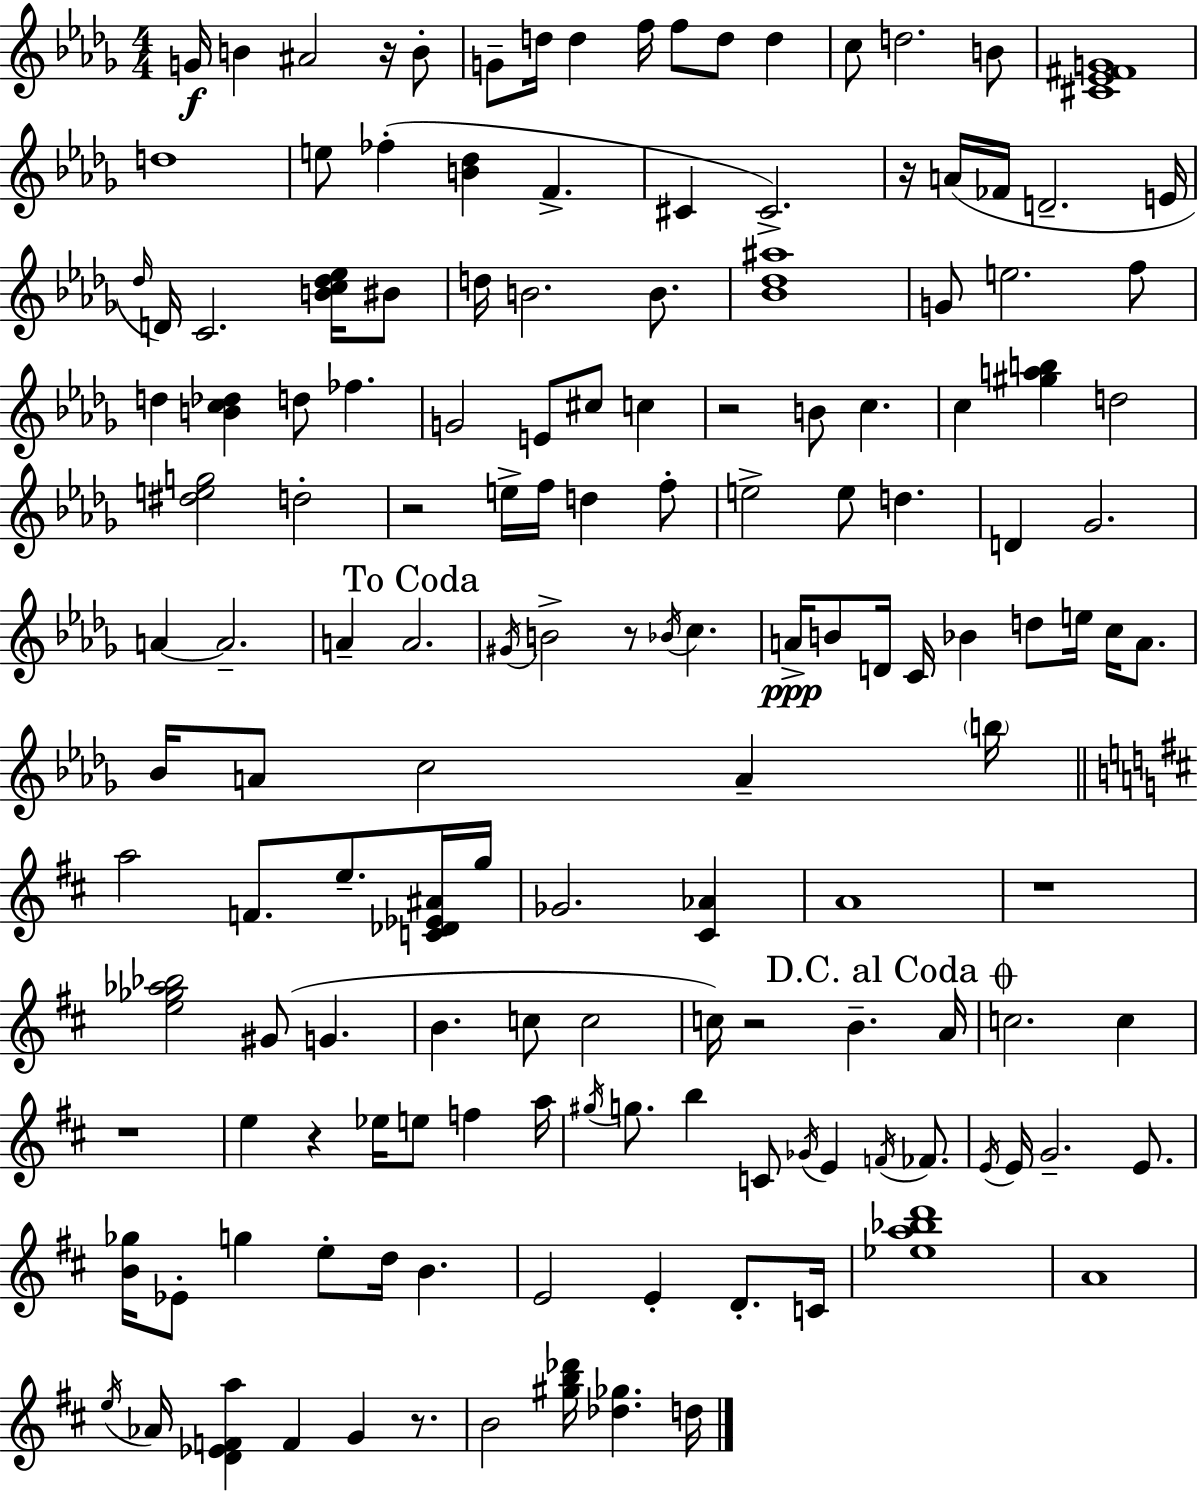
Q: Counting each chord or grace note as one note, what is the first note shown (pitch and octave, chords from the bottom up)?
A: G4